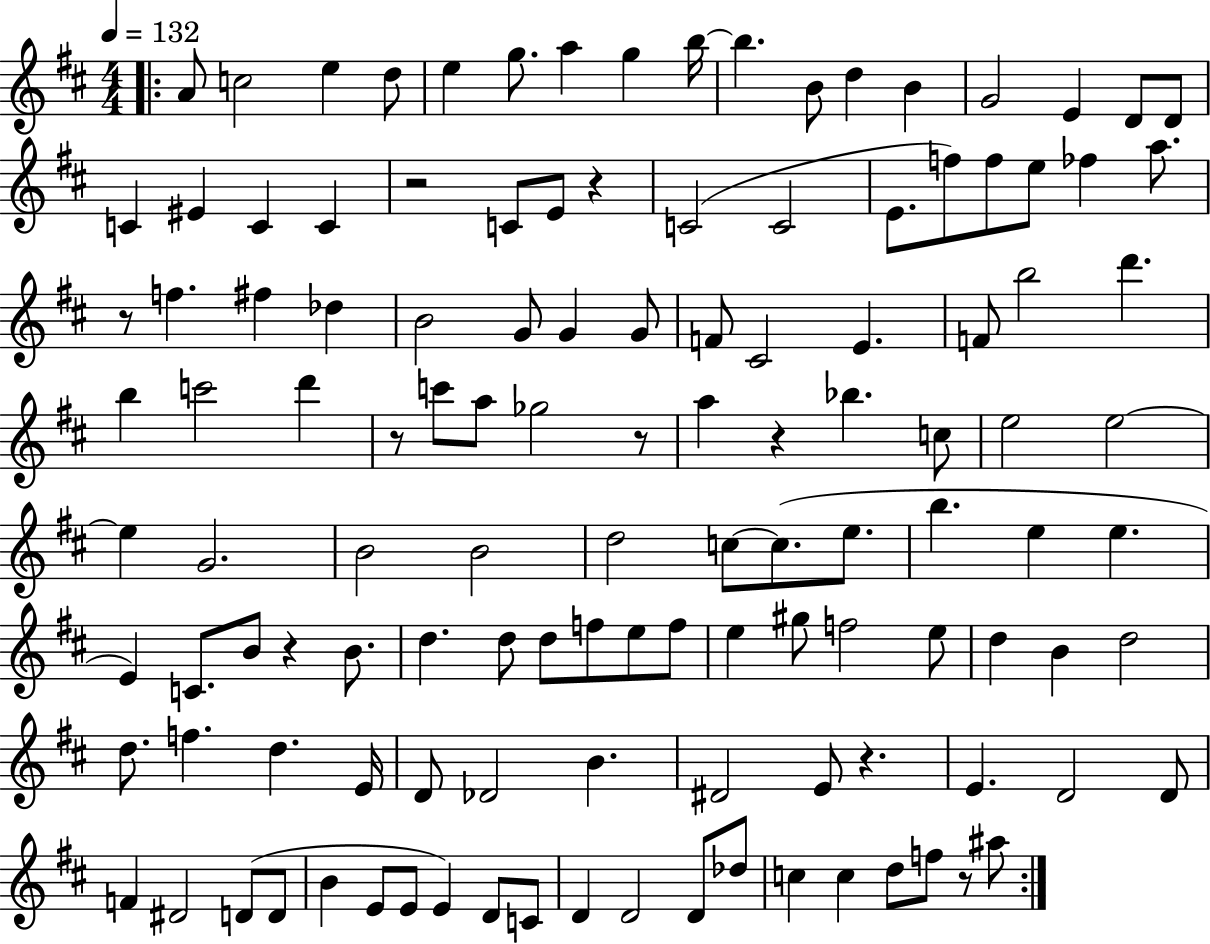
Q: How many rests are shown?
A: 9